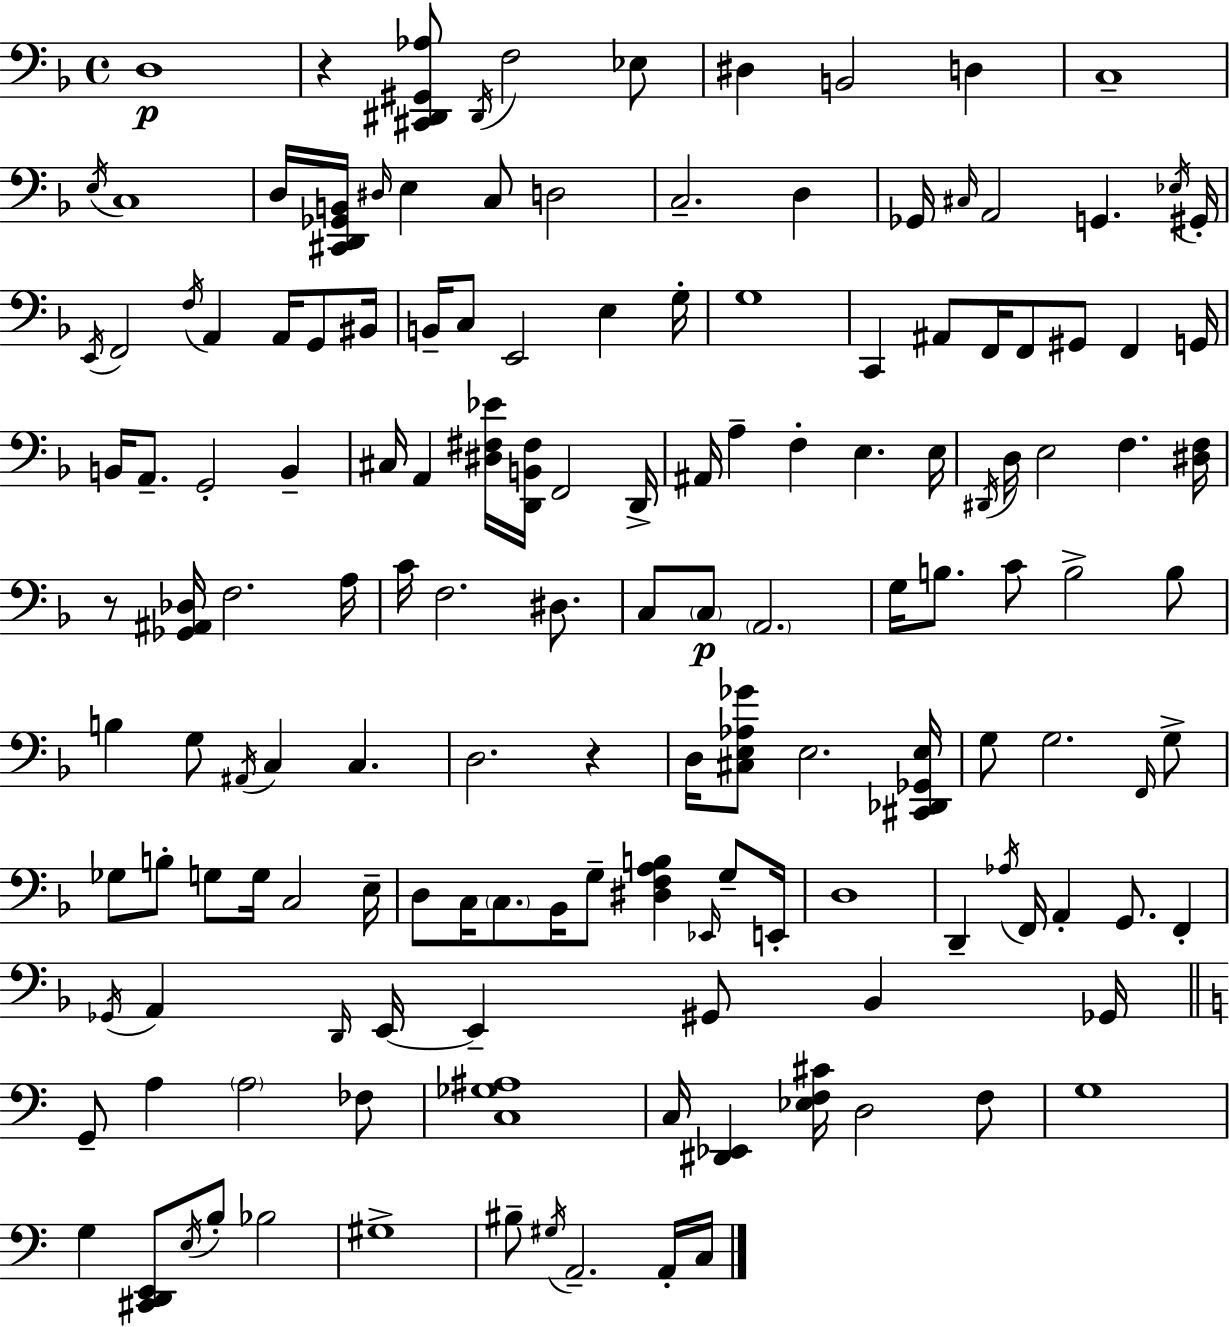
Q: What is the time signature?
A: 4/4